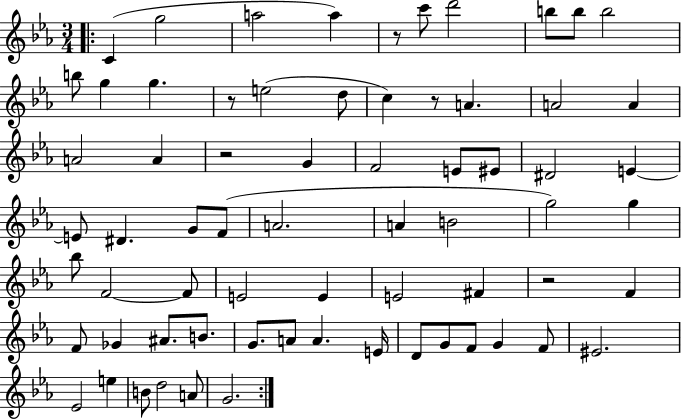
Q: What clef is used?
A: treble